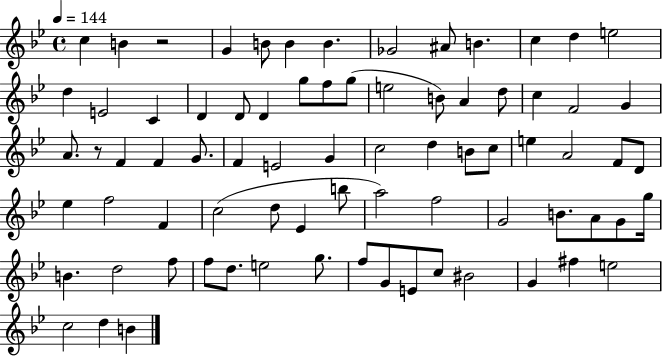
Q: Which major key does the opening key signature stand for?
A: Bb major